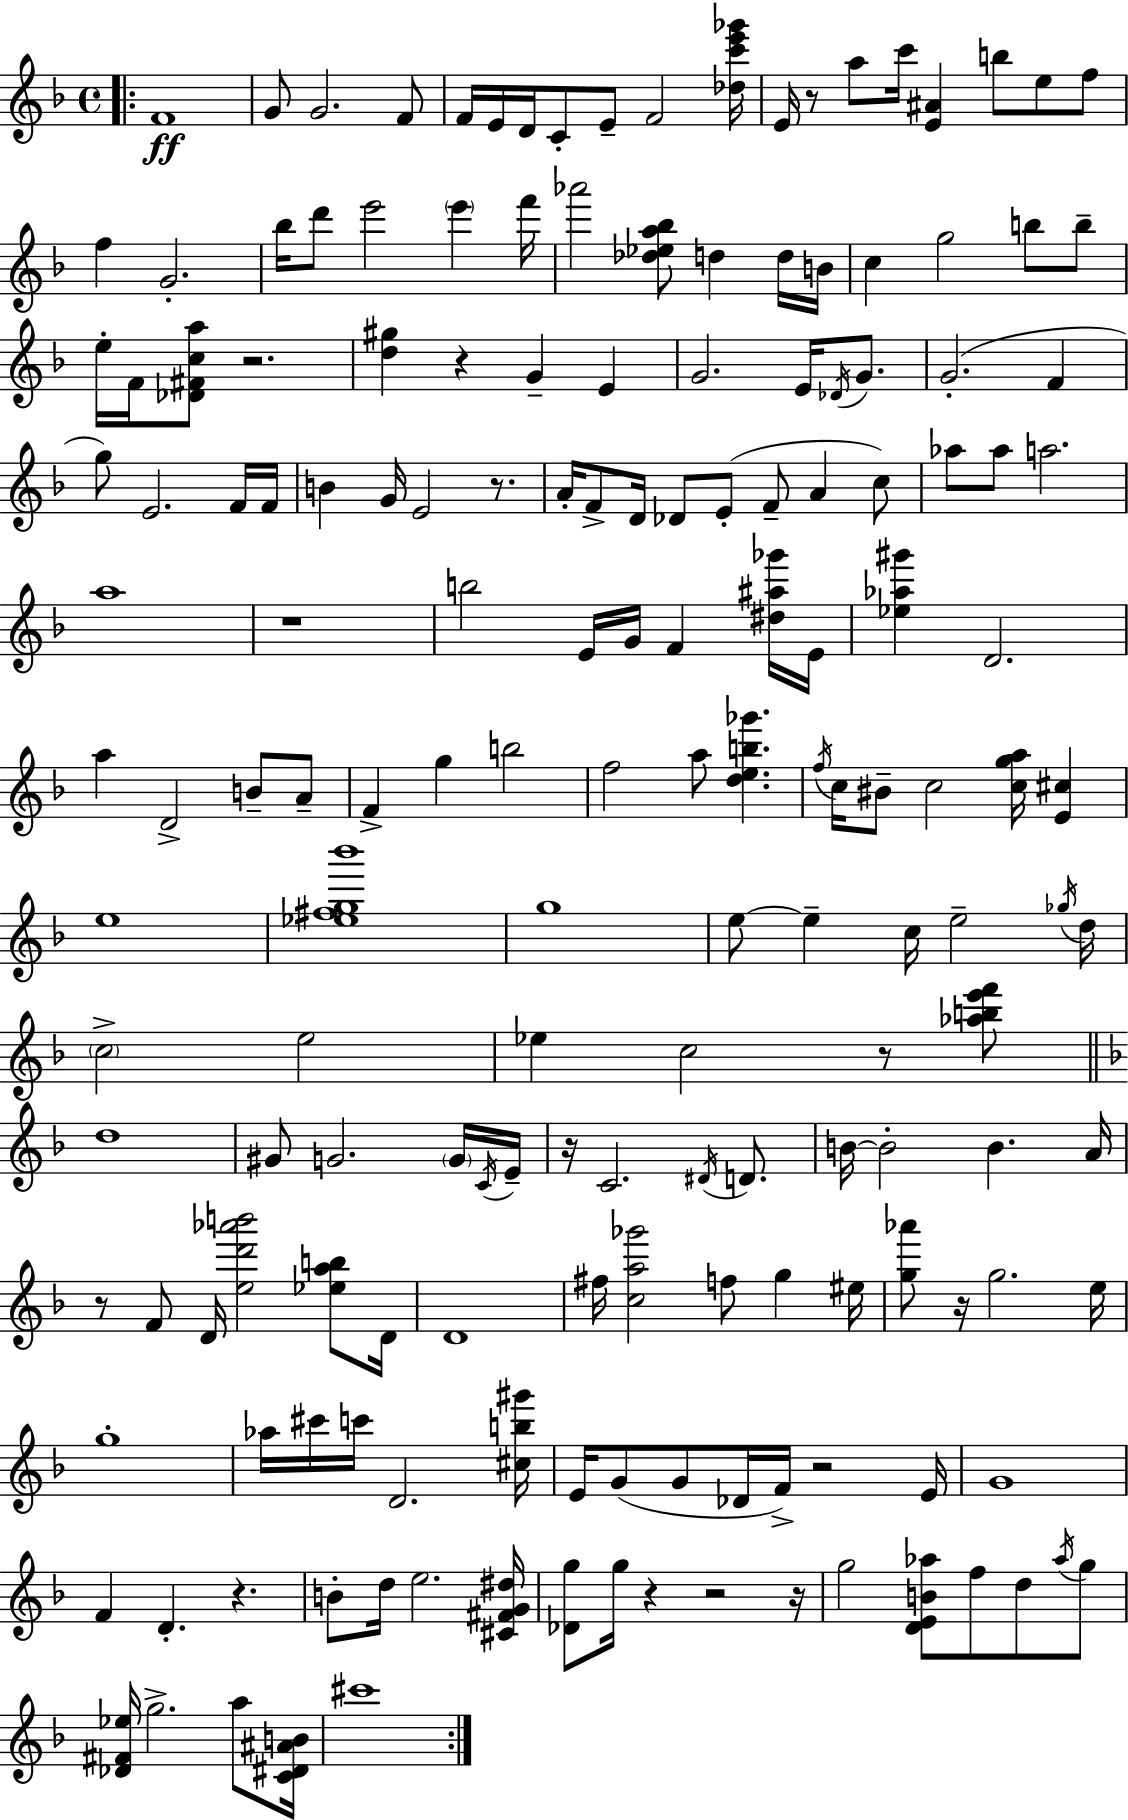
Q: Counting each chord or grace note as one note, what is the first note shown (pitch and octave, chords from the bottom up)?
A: F4